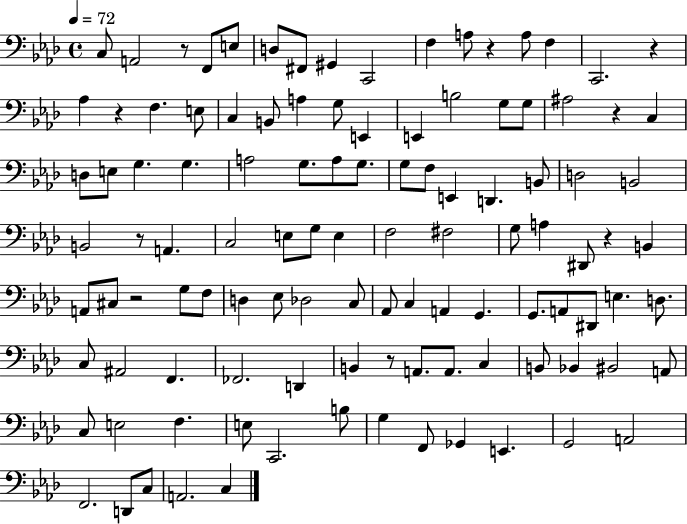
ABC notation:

X:1
T:
M:C
L:1/8
Q:1/4=72
K:Ab clef=bass
C, =A,,4 z F,, =E, | =D, ^F,, ^G,,2 C,,4 | F,2 =A, z2 =A, F,2 | C,,6 z2 |
A,2 z2 F,3 =E, | C,2 =B,, =A,2 G, =E,,2 | =E,,2 =B,4 G, G, | ^A,4 z2 C,2 |
=D, =E, G,3 G,3 | =A,4 G,3/2 =A, G,3/2 | G, F, =E,,2 =D,,3 =B,, | =D,4 =B,,4 |
=B,,4 z =A,,3 | C,4 =E, G, =E,2 | F,4 ^F,4 | G, =A,2 ^D,, z2 =B,,2 |
=A,, ^C, z4 G, F, | =D,2 E, _D,4 C, | A,, C,2 =A,,2 G,,3 | G,,3/2 =A,, ^D,, =E,3 =D,3/2 |
C, ^A,,4 F,,3 | _F,,6 =D,,2 | =B,,2 z =A,,3/2 =A,,3/2 C,2 | =B,, _B,,2 ^B,,4 =A,, |
C, =E,4 F,3 | =E, C,,6 =B, | G,2 F,, _G,,2 =E,,3 | G,,4 =A,,4 |
F,,6 =D,, C, | =A,,6 C,2 |]